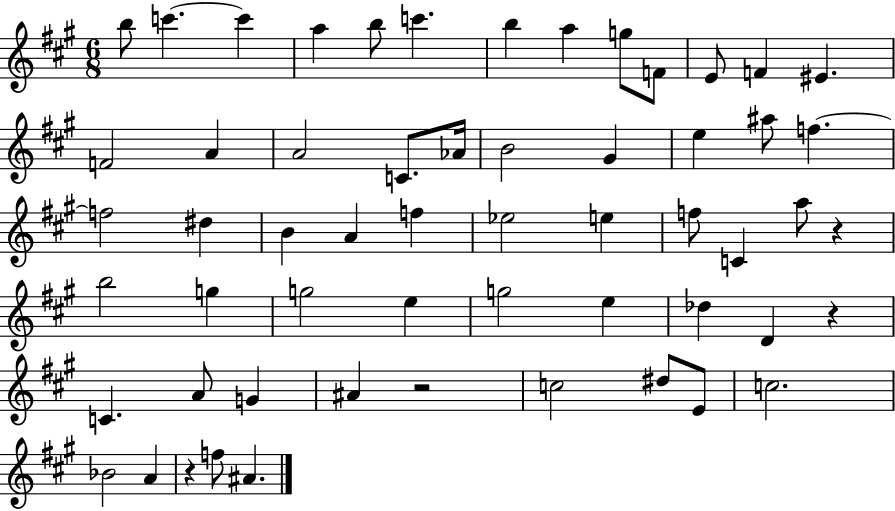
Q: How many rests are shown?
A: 4